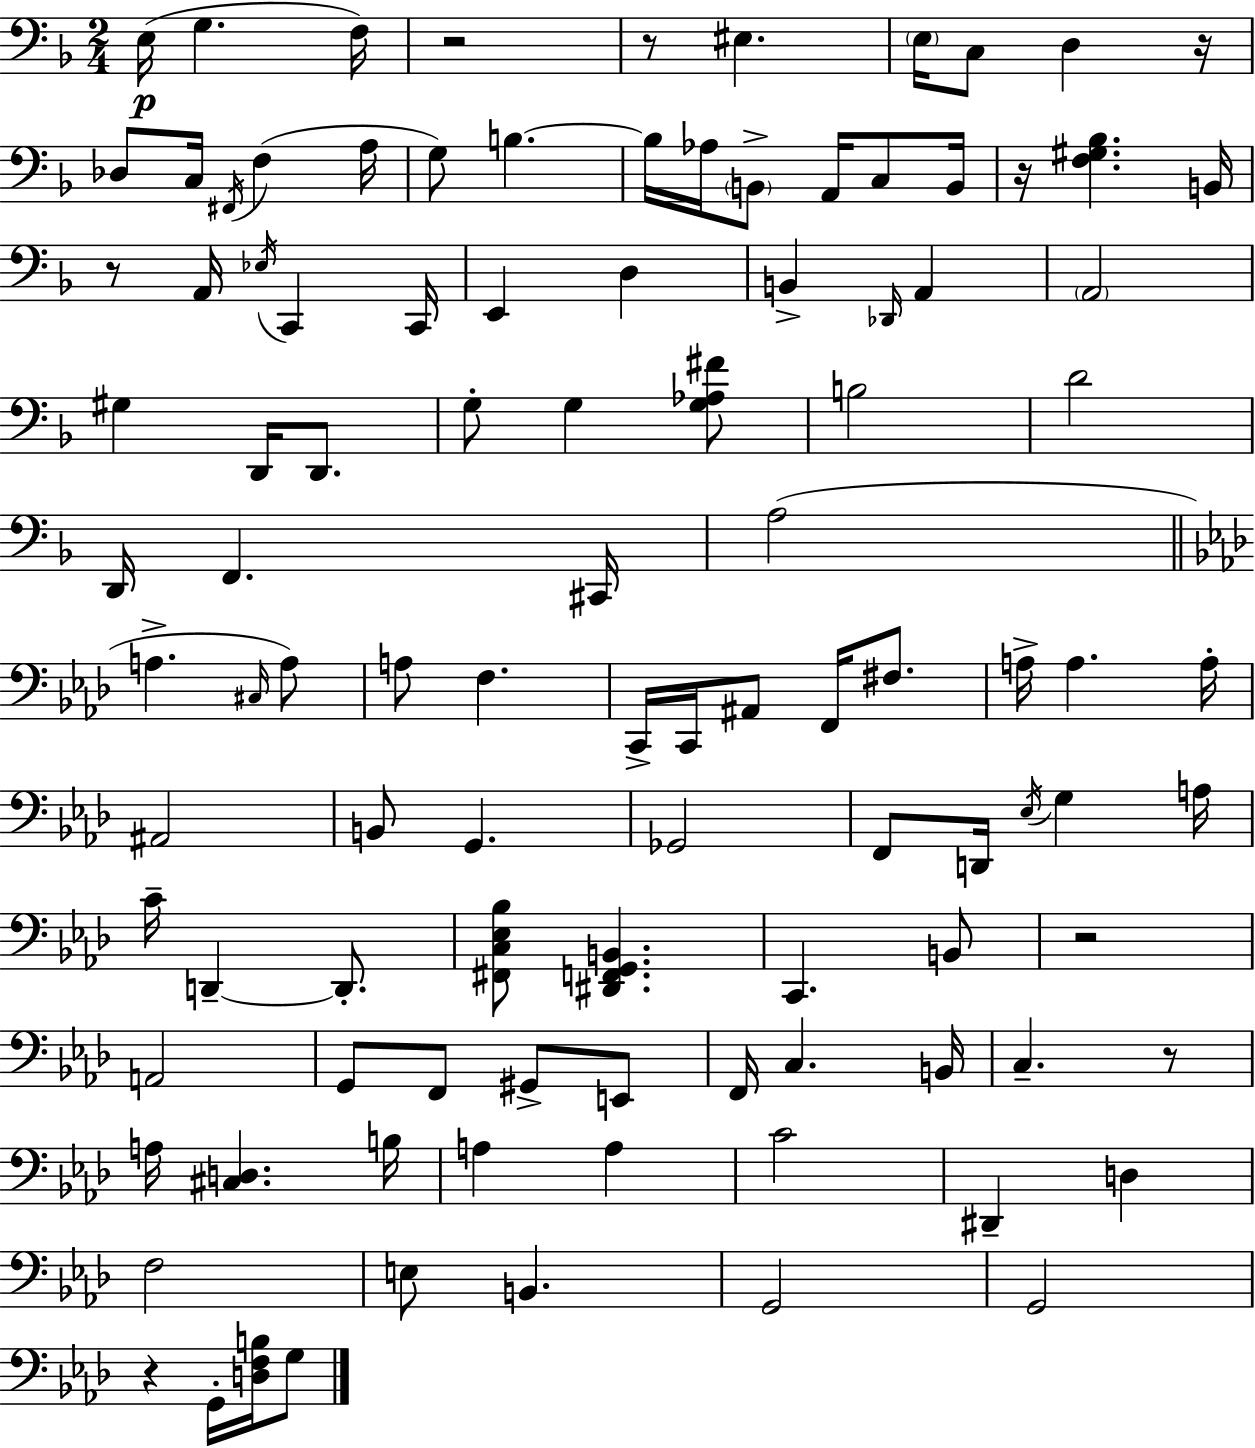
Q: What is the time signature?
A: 2/4